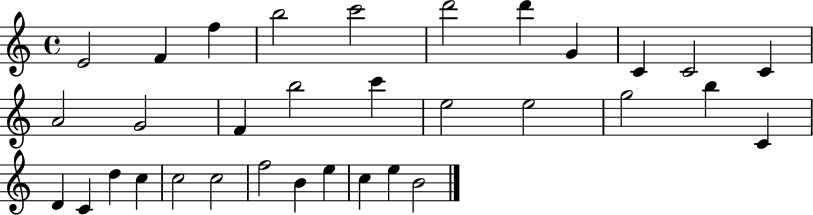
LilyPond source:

{
  \clef treble
  \time 4/4
  \defaultTimeSignature
  \key c \major
  e'2 f'4 f''4 | b''2 c'''2 | d'''2 d'''4 g'4 | c'4 c'2 c'4 | \break a'2 g'2 | f'4 b''2 c'''4 | e''2 e''2 | g''2 b''4 c'4 | \break d'4 c'4 d''4 c''4 | c''2 c''2 | f''2 b'4 e''4 | c''4 e''4 b'2 | \break \bar "|."
}